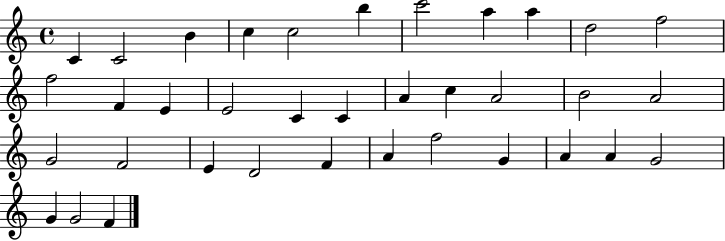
{
  \clef treble
  \time 4/4
  \defaultTimeSignature
  \key c \major
  c'4 c'2 b'4 | c''4 c''2 b''4 | c'''2 a''4 a''4 | d''2 f''2 | \break f''2 f'4 e'4 | e'2 c'4 c'4 | a'4 c''4 a'2 | b'2 a'2 | \break g'2 f'2 | e'4 d'2 f'4 | a'4 f''2 g'4 | a'4 a'4 g'2 | \break g'4 g'2 f'4 | \bar "|."
}